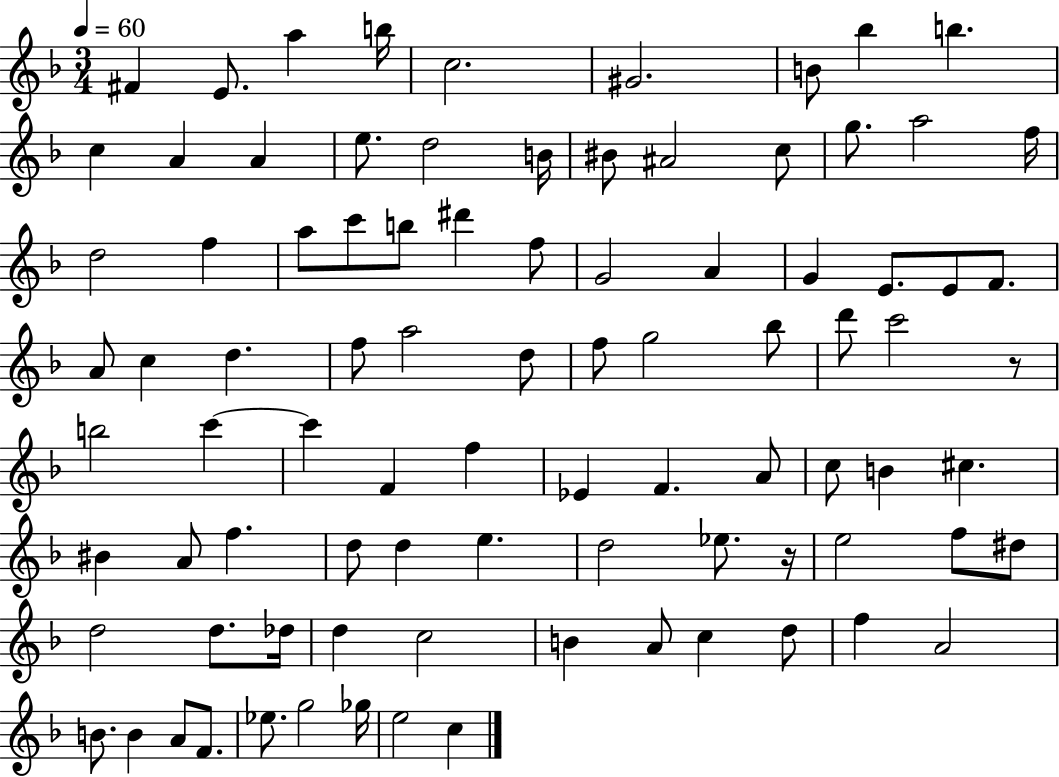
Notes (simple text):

F#4/q E4/e. A5/q B5/s C5/h. G#4/h. B4/e Bb5/q B5/q. C5/q A4/q A4/q E5/e. D5/h B4/s B#4/e A#4/h C5/e G5/e. A5/h F5/s D5/h F5/q A5/e C6/e B5/e D#6/q F5/e G4/h A4/q G4/q E4/e. E4/e F4/e. A4/e C5/q D5/q. F5/e A5/h D5/e F5/e G5/h Bb5/e D6/e C6/h R/e B5/h C6/q C6/q F4/q F5/q Eb4/q F4/q. A4/e C5/e B4/q C#5/q. B#4/q A4/e F5/q. D5/e D5/q E5/q. D5/h Eb5/e. R/s E5/h F5/e D#5/e D5/h D5/e. Db5/s D5/q C5/h B4/q A4/e C5/q D5/e F5/q A4/h B4/e. B4/q A4/e F4/e. Eb5/e. G5/h Gb5/s E5/h C5/q